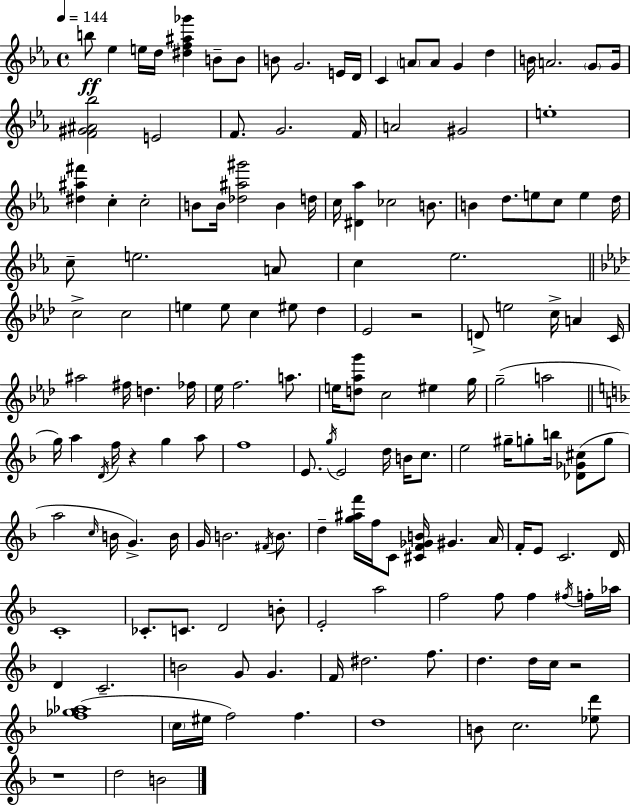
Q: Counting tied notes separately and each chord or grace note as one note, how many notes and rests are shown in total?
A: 156